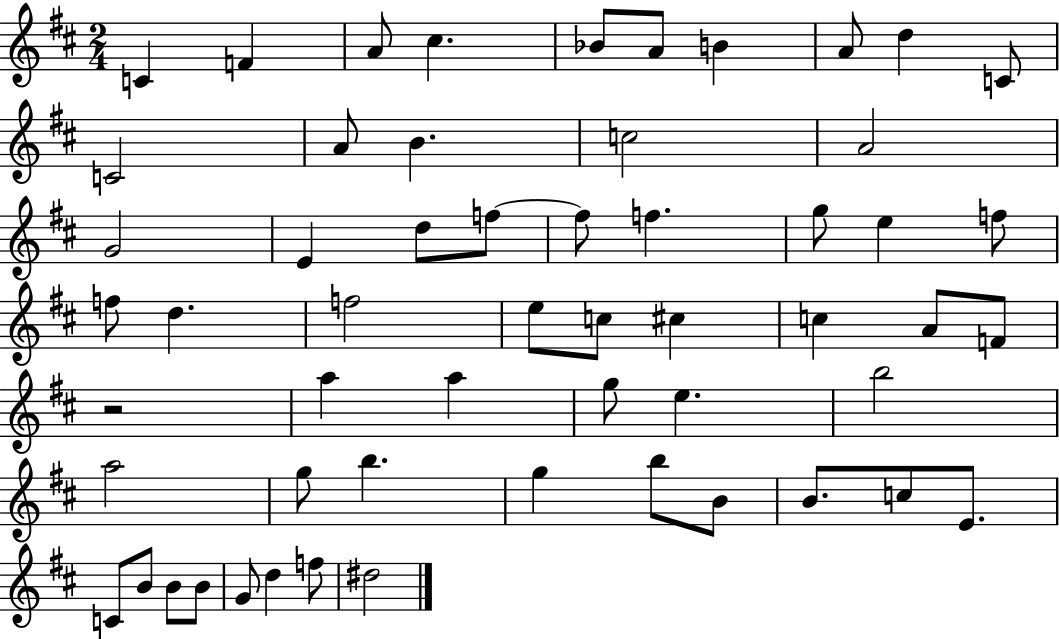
{
  \clef treble
  \numericTimeSignature
  \time 2/4
  \key d \major
  c'4 f'4 | a'8 cis''4. | bes'8 a'8 b'4 | a'8 d''4 c'8 | \break c'2 | a'8 b'4. | c''2 | a'2 | \break g'2 | e'4 d''8 f''8~ | f''8 f''4. | g''8 e''4 f''8 | \break f''8 d''4. | f''2 | e''8 c''8 cis''4 | c''4 a'8 f'8 | \break r2 | a''4 a''4 | g''8 e''4. | b''2 | \break a''2 | g''8 b''4. | g''4 b''8 b'8 | b'8. c''8 e'8. | \break c'8 b'8 b'8 b'8 | g'8 d''4 f''8 | dis''2 | \bar "|."
}